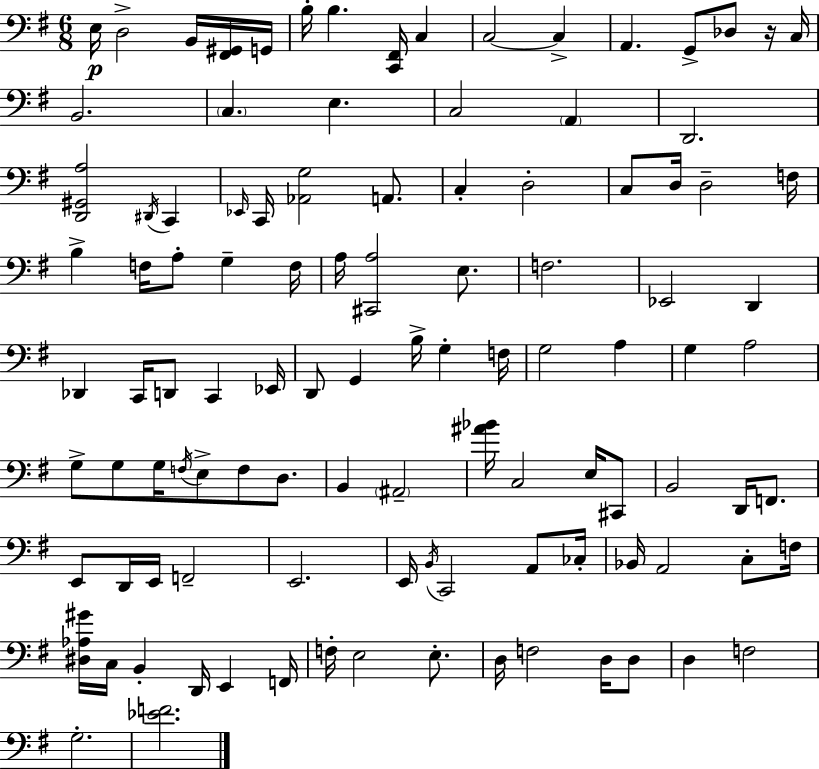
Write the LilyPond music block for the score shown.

{
  \clef bass
  \numericTimeSignature
  \time 6/8
  \key e \minor
  e16\p d2-> b,16 <fis, gis,>16 g,16 | b16-. b4. <c, fis,>16 c4 | c2~ c4-> | a,4. g,8-> des8 r16 c16 | \break b,2. | \parenthesize c4. e4. | c2 \parenthesize a,4 | d,2. | \break <d, gis, a>2 \acciaccatura { dis,16 } c,4 | \grace { ees,16 } c,16 <aes, g>2 a,8. | c4-. d2-. | c8 d16 d2-- f16 | \break b4-> f16 a8-. g4-- f16 | a16 <cis, a>2 e8. | f2. | ees,2 d,4 | \break des,4 c,16 d,8 c,4 ees,16 | d,8 g,4 b16-> g4-. f16 | g2 a4 | g4 a2 | \break g8-> g8 g16 \acciaccatura { f16 } e8-> f8 d8. | b,4 \parenthesize ais,2-- | <ais' bes'>16 c2 e16 cis,8 | b,2 d,16 f,8. | \break e,8 d,16 e,16 f,2-- | e,2. | e,16 \acciaccatura { b,16 } c,2 a,8 ces16-. | bes,16 a,2 c8-. f16 | \break <dis aes gis'>16 c16 b,4-. d,16 e,4 f,16 | f16-. e2 e8.-. | d16 f2 d16 d8 | d4 f2 | \break g2.-. | <ees' f'>2. | \bar "|."
}